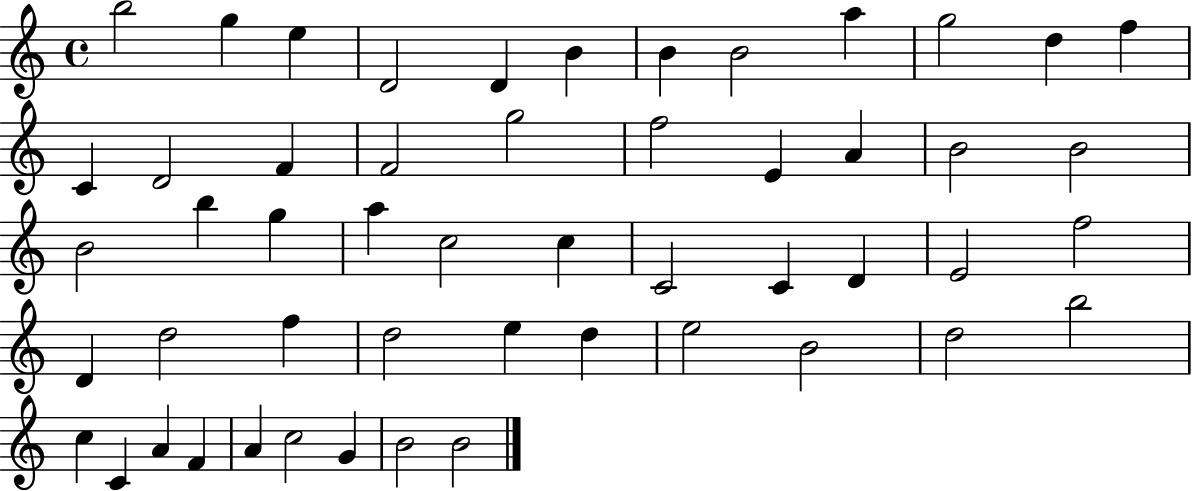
{
  \clef treble
  \time 4/4
  \defaultTimeSignature
  \key c \major
  b''2 g''4 e''4 | d'2 d'4 b'4 | b'4 b'2 a''4 | g''2 d''4 f''4 | \break c'4 d'2 f'4 | f'2 g''2 | f''2 e'4 a'4 | b'2 b'2 | \break b'2 b''4 g''4 | a''4 c''2 c''4 | c'2 c'4 d'4 | e'2 f''2 | \break d'4 d''2 f''4 | d''2 e''4 d''4 | e''2 b'2 | d''2 b''2 | \break c''4 c'4 a'4 f'4 | a'4 c''2 g'4 | b'2 b'2 | \bar "|."
}